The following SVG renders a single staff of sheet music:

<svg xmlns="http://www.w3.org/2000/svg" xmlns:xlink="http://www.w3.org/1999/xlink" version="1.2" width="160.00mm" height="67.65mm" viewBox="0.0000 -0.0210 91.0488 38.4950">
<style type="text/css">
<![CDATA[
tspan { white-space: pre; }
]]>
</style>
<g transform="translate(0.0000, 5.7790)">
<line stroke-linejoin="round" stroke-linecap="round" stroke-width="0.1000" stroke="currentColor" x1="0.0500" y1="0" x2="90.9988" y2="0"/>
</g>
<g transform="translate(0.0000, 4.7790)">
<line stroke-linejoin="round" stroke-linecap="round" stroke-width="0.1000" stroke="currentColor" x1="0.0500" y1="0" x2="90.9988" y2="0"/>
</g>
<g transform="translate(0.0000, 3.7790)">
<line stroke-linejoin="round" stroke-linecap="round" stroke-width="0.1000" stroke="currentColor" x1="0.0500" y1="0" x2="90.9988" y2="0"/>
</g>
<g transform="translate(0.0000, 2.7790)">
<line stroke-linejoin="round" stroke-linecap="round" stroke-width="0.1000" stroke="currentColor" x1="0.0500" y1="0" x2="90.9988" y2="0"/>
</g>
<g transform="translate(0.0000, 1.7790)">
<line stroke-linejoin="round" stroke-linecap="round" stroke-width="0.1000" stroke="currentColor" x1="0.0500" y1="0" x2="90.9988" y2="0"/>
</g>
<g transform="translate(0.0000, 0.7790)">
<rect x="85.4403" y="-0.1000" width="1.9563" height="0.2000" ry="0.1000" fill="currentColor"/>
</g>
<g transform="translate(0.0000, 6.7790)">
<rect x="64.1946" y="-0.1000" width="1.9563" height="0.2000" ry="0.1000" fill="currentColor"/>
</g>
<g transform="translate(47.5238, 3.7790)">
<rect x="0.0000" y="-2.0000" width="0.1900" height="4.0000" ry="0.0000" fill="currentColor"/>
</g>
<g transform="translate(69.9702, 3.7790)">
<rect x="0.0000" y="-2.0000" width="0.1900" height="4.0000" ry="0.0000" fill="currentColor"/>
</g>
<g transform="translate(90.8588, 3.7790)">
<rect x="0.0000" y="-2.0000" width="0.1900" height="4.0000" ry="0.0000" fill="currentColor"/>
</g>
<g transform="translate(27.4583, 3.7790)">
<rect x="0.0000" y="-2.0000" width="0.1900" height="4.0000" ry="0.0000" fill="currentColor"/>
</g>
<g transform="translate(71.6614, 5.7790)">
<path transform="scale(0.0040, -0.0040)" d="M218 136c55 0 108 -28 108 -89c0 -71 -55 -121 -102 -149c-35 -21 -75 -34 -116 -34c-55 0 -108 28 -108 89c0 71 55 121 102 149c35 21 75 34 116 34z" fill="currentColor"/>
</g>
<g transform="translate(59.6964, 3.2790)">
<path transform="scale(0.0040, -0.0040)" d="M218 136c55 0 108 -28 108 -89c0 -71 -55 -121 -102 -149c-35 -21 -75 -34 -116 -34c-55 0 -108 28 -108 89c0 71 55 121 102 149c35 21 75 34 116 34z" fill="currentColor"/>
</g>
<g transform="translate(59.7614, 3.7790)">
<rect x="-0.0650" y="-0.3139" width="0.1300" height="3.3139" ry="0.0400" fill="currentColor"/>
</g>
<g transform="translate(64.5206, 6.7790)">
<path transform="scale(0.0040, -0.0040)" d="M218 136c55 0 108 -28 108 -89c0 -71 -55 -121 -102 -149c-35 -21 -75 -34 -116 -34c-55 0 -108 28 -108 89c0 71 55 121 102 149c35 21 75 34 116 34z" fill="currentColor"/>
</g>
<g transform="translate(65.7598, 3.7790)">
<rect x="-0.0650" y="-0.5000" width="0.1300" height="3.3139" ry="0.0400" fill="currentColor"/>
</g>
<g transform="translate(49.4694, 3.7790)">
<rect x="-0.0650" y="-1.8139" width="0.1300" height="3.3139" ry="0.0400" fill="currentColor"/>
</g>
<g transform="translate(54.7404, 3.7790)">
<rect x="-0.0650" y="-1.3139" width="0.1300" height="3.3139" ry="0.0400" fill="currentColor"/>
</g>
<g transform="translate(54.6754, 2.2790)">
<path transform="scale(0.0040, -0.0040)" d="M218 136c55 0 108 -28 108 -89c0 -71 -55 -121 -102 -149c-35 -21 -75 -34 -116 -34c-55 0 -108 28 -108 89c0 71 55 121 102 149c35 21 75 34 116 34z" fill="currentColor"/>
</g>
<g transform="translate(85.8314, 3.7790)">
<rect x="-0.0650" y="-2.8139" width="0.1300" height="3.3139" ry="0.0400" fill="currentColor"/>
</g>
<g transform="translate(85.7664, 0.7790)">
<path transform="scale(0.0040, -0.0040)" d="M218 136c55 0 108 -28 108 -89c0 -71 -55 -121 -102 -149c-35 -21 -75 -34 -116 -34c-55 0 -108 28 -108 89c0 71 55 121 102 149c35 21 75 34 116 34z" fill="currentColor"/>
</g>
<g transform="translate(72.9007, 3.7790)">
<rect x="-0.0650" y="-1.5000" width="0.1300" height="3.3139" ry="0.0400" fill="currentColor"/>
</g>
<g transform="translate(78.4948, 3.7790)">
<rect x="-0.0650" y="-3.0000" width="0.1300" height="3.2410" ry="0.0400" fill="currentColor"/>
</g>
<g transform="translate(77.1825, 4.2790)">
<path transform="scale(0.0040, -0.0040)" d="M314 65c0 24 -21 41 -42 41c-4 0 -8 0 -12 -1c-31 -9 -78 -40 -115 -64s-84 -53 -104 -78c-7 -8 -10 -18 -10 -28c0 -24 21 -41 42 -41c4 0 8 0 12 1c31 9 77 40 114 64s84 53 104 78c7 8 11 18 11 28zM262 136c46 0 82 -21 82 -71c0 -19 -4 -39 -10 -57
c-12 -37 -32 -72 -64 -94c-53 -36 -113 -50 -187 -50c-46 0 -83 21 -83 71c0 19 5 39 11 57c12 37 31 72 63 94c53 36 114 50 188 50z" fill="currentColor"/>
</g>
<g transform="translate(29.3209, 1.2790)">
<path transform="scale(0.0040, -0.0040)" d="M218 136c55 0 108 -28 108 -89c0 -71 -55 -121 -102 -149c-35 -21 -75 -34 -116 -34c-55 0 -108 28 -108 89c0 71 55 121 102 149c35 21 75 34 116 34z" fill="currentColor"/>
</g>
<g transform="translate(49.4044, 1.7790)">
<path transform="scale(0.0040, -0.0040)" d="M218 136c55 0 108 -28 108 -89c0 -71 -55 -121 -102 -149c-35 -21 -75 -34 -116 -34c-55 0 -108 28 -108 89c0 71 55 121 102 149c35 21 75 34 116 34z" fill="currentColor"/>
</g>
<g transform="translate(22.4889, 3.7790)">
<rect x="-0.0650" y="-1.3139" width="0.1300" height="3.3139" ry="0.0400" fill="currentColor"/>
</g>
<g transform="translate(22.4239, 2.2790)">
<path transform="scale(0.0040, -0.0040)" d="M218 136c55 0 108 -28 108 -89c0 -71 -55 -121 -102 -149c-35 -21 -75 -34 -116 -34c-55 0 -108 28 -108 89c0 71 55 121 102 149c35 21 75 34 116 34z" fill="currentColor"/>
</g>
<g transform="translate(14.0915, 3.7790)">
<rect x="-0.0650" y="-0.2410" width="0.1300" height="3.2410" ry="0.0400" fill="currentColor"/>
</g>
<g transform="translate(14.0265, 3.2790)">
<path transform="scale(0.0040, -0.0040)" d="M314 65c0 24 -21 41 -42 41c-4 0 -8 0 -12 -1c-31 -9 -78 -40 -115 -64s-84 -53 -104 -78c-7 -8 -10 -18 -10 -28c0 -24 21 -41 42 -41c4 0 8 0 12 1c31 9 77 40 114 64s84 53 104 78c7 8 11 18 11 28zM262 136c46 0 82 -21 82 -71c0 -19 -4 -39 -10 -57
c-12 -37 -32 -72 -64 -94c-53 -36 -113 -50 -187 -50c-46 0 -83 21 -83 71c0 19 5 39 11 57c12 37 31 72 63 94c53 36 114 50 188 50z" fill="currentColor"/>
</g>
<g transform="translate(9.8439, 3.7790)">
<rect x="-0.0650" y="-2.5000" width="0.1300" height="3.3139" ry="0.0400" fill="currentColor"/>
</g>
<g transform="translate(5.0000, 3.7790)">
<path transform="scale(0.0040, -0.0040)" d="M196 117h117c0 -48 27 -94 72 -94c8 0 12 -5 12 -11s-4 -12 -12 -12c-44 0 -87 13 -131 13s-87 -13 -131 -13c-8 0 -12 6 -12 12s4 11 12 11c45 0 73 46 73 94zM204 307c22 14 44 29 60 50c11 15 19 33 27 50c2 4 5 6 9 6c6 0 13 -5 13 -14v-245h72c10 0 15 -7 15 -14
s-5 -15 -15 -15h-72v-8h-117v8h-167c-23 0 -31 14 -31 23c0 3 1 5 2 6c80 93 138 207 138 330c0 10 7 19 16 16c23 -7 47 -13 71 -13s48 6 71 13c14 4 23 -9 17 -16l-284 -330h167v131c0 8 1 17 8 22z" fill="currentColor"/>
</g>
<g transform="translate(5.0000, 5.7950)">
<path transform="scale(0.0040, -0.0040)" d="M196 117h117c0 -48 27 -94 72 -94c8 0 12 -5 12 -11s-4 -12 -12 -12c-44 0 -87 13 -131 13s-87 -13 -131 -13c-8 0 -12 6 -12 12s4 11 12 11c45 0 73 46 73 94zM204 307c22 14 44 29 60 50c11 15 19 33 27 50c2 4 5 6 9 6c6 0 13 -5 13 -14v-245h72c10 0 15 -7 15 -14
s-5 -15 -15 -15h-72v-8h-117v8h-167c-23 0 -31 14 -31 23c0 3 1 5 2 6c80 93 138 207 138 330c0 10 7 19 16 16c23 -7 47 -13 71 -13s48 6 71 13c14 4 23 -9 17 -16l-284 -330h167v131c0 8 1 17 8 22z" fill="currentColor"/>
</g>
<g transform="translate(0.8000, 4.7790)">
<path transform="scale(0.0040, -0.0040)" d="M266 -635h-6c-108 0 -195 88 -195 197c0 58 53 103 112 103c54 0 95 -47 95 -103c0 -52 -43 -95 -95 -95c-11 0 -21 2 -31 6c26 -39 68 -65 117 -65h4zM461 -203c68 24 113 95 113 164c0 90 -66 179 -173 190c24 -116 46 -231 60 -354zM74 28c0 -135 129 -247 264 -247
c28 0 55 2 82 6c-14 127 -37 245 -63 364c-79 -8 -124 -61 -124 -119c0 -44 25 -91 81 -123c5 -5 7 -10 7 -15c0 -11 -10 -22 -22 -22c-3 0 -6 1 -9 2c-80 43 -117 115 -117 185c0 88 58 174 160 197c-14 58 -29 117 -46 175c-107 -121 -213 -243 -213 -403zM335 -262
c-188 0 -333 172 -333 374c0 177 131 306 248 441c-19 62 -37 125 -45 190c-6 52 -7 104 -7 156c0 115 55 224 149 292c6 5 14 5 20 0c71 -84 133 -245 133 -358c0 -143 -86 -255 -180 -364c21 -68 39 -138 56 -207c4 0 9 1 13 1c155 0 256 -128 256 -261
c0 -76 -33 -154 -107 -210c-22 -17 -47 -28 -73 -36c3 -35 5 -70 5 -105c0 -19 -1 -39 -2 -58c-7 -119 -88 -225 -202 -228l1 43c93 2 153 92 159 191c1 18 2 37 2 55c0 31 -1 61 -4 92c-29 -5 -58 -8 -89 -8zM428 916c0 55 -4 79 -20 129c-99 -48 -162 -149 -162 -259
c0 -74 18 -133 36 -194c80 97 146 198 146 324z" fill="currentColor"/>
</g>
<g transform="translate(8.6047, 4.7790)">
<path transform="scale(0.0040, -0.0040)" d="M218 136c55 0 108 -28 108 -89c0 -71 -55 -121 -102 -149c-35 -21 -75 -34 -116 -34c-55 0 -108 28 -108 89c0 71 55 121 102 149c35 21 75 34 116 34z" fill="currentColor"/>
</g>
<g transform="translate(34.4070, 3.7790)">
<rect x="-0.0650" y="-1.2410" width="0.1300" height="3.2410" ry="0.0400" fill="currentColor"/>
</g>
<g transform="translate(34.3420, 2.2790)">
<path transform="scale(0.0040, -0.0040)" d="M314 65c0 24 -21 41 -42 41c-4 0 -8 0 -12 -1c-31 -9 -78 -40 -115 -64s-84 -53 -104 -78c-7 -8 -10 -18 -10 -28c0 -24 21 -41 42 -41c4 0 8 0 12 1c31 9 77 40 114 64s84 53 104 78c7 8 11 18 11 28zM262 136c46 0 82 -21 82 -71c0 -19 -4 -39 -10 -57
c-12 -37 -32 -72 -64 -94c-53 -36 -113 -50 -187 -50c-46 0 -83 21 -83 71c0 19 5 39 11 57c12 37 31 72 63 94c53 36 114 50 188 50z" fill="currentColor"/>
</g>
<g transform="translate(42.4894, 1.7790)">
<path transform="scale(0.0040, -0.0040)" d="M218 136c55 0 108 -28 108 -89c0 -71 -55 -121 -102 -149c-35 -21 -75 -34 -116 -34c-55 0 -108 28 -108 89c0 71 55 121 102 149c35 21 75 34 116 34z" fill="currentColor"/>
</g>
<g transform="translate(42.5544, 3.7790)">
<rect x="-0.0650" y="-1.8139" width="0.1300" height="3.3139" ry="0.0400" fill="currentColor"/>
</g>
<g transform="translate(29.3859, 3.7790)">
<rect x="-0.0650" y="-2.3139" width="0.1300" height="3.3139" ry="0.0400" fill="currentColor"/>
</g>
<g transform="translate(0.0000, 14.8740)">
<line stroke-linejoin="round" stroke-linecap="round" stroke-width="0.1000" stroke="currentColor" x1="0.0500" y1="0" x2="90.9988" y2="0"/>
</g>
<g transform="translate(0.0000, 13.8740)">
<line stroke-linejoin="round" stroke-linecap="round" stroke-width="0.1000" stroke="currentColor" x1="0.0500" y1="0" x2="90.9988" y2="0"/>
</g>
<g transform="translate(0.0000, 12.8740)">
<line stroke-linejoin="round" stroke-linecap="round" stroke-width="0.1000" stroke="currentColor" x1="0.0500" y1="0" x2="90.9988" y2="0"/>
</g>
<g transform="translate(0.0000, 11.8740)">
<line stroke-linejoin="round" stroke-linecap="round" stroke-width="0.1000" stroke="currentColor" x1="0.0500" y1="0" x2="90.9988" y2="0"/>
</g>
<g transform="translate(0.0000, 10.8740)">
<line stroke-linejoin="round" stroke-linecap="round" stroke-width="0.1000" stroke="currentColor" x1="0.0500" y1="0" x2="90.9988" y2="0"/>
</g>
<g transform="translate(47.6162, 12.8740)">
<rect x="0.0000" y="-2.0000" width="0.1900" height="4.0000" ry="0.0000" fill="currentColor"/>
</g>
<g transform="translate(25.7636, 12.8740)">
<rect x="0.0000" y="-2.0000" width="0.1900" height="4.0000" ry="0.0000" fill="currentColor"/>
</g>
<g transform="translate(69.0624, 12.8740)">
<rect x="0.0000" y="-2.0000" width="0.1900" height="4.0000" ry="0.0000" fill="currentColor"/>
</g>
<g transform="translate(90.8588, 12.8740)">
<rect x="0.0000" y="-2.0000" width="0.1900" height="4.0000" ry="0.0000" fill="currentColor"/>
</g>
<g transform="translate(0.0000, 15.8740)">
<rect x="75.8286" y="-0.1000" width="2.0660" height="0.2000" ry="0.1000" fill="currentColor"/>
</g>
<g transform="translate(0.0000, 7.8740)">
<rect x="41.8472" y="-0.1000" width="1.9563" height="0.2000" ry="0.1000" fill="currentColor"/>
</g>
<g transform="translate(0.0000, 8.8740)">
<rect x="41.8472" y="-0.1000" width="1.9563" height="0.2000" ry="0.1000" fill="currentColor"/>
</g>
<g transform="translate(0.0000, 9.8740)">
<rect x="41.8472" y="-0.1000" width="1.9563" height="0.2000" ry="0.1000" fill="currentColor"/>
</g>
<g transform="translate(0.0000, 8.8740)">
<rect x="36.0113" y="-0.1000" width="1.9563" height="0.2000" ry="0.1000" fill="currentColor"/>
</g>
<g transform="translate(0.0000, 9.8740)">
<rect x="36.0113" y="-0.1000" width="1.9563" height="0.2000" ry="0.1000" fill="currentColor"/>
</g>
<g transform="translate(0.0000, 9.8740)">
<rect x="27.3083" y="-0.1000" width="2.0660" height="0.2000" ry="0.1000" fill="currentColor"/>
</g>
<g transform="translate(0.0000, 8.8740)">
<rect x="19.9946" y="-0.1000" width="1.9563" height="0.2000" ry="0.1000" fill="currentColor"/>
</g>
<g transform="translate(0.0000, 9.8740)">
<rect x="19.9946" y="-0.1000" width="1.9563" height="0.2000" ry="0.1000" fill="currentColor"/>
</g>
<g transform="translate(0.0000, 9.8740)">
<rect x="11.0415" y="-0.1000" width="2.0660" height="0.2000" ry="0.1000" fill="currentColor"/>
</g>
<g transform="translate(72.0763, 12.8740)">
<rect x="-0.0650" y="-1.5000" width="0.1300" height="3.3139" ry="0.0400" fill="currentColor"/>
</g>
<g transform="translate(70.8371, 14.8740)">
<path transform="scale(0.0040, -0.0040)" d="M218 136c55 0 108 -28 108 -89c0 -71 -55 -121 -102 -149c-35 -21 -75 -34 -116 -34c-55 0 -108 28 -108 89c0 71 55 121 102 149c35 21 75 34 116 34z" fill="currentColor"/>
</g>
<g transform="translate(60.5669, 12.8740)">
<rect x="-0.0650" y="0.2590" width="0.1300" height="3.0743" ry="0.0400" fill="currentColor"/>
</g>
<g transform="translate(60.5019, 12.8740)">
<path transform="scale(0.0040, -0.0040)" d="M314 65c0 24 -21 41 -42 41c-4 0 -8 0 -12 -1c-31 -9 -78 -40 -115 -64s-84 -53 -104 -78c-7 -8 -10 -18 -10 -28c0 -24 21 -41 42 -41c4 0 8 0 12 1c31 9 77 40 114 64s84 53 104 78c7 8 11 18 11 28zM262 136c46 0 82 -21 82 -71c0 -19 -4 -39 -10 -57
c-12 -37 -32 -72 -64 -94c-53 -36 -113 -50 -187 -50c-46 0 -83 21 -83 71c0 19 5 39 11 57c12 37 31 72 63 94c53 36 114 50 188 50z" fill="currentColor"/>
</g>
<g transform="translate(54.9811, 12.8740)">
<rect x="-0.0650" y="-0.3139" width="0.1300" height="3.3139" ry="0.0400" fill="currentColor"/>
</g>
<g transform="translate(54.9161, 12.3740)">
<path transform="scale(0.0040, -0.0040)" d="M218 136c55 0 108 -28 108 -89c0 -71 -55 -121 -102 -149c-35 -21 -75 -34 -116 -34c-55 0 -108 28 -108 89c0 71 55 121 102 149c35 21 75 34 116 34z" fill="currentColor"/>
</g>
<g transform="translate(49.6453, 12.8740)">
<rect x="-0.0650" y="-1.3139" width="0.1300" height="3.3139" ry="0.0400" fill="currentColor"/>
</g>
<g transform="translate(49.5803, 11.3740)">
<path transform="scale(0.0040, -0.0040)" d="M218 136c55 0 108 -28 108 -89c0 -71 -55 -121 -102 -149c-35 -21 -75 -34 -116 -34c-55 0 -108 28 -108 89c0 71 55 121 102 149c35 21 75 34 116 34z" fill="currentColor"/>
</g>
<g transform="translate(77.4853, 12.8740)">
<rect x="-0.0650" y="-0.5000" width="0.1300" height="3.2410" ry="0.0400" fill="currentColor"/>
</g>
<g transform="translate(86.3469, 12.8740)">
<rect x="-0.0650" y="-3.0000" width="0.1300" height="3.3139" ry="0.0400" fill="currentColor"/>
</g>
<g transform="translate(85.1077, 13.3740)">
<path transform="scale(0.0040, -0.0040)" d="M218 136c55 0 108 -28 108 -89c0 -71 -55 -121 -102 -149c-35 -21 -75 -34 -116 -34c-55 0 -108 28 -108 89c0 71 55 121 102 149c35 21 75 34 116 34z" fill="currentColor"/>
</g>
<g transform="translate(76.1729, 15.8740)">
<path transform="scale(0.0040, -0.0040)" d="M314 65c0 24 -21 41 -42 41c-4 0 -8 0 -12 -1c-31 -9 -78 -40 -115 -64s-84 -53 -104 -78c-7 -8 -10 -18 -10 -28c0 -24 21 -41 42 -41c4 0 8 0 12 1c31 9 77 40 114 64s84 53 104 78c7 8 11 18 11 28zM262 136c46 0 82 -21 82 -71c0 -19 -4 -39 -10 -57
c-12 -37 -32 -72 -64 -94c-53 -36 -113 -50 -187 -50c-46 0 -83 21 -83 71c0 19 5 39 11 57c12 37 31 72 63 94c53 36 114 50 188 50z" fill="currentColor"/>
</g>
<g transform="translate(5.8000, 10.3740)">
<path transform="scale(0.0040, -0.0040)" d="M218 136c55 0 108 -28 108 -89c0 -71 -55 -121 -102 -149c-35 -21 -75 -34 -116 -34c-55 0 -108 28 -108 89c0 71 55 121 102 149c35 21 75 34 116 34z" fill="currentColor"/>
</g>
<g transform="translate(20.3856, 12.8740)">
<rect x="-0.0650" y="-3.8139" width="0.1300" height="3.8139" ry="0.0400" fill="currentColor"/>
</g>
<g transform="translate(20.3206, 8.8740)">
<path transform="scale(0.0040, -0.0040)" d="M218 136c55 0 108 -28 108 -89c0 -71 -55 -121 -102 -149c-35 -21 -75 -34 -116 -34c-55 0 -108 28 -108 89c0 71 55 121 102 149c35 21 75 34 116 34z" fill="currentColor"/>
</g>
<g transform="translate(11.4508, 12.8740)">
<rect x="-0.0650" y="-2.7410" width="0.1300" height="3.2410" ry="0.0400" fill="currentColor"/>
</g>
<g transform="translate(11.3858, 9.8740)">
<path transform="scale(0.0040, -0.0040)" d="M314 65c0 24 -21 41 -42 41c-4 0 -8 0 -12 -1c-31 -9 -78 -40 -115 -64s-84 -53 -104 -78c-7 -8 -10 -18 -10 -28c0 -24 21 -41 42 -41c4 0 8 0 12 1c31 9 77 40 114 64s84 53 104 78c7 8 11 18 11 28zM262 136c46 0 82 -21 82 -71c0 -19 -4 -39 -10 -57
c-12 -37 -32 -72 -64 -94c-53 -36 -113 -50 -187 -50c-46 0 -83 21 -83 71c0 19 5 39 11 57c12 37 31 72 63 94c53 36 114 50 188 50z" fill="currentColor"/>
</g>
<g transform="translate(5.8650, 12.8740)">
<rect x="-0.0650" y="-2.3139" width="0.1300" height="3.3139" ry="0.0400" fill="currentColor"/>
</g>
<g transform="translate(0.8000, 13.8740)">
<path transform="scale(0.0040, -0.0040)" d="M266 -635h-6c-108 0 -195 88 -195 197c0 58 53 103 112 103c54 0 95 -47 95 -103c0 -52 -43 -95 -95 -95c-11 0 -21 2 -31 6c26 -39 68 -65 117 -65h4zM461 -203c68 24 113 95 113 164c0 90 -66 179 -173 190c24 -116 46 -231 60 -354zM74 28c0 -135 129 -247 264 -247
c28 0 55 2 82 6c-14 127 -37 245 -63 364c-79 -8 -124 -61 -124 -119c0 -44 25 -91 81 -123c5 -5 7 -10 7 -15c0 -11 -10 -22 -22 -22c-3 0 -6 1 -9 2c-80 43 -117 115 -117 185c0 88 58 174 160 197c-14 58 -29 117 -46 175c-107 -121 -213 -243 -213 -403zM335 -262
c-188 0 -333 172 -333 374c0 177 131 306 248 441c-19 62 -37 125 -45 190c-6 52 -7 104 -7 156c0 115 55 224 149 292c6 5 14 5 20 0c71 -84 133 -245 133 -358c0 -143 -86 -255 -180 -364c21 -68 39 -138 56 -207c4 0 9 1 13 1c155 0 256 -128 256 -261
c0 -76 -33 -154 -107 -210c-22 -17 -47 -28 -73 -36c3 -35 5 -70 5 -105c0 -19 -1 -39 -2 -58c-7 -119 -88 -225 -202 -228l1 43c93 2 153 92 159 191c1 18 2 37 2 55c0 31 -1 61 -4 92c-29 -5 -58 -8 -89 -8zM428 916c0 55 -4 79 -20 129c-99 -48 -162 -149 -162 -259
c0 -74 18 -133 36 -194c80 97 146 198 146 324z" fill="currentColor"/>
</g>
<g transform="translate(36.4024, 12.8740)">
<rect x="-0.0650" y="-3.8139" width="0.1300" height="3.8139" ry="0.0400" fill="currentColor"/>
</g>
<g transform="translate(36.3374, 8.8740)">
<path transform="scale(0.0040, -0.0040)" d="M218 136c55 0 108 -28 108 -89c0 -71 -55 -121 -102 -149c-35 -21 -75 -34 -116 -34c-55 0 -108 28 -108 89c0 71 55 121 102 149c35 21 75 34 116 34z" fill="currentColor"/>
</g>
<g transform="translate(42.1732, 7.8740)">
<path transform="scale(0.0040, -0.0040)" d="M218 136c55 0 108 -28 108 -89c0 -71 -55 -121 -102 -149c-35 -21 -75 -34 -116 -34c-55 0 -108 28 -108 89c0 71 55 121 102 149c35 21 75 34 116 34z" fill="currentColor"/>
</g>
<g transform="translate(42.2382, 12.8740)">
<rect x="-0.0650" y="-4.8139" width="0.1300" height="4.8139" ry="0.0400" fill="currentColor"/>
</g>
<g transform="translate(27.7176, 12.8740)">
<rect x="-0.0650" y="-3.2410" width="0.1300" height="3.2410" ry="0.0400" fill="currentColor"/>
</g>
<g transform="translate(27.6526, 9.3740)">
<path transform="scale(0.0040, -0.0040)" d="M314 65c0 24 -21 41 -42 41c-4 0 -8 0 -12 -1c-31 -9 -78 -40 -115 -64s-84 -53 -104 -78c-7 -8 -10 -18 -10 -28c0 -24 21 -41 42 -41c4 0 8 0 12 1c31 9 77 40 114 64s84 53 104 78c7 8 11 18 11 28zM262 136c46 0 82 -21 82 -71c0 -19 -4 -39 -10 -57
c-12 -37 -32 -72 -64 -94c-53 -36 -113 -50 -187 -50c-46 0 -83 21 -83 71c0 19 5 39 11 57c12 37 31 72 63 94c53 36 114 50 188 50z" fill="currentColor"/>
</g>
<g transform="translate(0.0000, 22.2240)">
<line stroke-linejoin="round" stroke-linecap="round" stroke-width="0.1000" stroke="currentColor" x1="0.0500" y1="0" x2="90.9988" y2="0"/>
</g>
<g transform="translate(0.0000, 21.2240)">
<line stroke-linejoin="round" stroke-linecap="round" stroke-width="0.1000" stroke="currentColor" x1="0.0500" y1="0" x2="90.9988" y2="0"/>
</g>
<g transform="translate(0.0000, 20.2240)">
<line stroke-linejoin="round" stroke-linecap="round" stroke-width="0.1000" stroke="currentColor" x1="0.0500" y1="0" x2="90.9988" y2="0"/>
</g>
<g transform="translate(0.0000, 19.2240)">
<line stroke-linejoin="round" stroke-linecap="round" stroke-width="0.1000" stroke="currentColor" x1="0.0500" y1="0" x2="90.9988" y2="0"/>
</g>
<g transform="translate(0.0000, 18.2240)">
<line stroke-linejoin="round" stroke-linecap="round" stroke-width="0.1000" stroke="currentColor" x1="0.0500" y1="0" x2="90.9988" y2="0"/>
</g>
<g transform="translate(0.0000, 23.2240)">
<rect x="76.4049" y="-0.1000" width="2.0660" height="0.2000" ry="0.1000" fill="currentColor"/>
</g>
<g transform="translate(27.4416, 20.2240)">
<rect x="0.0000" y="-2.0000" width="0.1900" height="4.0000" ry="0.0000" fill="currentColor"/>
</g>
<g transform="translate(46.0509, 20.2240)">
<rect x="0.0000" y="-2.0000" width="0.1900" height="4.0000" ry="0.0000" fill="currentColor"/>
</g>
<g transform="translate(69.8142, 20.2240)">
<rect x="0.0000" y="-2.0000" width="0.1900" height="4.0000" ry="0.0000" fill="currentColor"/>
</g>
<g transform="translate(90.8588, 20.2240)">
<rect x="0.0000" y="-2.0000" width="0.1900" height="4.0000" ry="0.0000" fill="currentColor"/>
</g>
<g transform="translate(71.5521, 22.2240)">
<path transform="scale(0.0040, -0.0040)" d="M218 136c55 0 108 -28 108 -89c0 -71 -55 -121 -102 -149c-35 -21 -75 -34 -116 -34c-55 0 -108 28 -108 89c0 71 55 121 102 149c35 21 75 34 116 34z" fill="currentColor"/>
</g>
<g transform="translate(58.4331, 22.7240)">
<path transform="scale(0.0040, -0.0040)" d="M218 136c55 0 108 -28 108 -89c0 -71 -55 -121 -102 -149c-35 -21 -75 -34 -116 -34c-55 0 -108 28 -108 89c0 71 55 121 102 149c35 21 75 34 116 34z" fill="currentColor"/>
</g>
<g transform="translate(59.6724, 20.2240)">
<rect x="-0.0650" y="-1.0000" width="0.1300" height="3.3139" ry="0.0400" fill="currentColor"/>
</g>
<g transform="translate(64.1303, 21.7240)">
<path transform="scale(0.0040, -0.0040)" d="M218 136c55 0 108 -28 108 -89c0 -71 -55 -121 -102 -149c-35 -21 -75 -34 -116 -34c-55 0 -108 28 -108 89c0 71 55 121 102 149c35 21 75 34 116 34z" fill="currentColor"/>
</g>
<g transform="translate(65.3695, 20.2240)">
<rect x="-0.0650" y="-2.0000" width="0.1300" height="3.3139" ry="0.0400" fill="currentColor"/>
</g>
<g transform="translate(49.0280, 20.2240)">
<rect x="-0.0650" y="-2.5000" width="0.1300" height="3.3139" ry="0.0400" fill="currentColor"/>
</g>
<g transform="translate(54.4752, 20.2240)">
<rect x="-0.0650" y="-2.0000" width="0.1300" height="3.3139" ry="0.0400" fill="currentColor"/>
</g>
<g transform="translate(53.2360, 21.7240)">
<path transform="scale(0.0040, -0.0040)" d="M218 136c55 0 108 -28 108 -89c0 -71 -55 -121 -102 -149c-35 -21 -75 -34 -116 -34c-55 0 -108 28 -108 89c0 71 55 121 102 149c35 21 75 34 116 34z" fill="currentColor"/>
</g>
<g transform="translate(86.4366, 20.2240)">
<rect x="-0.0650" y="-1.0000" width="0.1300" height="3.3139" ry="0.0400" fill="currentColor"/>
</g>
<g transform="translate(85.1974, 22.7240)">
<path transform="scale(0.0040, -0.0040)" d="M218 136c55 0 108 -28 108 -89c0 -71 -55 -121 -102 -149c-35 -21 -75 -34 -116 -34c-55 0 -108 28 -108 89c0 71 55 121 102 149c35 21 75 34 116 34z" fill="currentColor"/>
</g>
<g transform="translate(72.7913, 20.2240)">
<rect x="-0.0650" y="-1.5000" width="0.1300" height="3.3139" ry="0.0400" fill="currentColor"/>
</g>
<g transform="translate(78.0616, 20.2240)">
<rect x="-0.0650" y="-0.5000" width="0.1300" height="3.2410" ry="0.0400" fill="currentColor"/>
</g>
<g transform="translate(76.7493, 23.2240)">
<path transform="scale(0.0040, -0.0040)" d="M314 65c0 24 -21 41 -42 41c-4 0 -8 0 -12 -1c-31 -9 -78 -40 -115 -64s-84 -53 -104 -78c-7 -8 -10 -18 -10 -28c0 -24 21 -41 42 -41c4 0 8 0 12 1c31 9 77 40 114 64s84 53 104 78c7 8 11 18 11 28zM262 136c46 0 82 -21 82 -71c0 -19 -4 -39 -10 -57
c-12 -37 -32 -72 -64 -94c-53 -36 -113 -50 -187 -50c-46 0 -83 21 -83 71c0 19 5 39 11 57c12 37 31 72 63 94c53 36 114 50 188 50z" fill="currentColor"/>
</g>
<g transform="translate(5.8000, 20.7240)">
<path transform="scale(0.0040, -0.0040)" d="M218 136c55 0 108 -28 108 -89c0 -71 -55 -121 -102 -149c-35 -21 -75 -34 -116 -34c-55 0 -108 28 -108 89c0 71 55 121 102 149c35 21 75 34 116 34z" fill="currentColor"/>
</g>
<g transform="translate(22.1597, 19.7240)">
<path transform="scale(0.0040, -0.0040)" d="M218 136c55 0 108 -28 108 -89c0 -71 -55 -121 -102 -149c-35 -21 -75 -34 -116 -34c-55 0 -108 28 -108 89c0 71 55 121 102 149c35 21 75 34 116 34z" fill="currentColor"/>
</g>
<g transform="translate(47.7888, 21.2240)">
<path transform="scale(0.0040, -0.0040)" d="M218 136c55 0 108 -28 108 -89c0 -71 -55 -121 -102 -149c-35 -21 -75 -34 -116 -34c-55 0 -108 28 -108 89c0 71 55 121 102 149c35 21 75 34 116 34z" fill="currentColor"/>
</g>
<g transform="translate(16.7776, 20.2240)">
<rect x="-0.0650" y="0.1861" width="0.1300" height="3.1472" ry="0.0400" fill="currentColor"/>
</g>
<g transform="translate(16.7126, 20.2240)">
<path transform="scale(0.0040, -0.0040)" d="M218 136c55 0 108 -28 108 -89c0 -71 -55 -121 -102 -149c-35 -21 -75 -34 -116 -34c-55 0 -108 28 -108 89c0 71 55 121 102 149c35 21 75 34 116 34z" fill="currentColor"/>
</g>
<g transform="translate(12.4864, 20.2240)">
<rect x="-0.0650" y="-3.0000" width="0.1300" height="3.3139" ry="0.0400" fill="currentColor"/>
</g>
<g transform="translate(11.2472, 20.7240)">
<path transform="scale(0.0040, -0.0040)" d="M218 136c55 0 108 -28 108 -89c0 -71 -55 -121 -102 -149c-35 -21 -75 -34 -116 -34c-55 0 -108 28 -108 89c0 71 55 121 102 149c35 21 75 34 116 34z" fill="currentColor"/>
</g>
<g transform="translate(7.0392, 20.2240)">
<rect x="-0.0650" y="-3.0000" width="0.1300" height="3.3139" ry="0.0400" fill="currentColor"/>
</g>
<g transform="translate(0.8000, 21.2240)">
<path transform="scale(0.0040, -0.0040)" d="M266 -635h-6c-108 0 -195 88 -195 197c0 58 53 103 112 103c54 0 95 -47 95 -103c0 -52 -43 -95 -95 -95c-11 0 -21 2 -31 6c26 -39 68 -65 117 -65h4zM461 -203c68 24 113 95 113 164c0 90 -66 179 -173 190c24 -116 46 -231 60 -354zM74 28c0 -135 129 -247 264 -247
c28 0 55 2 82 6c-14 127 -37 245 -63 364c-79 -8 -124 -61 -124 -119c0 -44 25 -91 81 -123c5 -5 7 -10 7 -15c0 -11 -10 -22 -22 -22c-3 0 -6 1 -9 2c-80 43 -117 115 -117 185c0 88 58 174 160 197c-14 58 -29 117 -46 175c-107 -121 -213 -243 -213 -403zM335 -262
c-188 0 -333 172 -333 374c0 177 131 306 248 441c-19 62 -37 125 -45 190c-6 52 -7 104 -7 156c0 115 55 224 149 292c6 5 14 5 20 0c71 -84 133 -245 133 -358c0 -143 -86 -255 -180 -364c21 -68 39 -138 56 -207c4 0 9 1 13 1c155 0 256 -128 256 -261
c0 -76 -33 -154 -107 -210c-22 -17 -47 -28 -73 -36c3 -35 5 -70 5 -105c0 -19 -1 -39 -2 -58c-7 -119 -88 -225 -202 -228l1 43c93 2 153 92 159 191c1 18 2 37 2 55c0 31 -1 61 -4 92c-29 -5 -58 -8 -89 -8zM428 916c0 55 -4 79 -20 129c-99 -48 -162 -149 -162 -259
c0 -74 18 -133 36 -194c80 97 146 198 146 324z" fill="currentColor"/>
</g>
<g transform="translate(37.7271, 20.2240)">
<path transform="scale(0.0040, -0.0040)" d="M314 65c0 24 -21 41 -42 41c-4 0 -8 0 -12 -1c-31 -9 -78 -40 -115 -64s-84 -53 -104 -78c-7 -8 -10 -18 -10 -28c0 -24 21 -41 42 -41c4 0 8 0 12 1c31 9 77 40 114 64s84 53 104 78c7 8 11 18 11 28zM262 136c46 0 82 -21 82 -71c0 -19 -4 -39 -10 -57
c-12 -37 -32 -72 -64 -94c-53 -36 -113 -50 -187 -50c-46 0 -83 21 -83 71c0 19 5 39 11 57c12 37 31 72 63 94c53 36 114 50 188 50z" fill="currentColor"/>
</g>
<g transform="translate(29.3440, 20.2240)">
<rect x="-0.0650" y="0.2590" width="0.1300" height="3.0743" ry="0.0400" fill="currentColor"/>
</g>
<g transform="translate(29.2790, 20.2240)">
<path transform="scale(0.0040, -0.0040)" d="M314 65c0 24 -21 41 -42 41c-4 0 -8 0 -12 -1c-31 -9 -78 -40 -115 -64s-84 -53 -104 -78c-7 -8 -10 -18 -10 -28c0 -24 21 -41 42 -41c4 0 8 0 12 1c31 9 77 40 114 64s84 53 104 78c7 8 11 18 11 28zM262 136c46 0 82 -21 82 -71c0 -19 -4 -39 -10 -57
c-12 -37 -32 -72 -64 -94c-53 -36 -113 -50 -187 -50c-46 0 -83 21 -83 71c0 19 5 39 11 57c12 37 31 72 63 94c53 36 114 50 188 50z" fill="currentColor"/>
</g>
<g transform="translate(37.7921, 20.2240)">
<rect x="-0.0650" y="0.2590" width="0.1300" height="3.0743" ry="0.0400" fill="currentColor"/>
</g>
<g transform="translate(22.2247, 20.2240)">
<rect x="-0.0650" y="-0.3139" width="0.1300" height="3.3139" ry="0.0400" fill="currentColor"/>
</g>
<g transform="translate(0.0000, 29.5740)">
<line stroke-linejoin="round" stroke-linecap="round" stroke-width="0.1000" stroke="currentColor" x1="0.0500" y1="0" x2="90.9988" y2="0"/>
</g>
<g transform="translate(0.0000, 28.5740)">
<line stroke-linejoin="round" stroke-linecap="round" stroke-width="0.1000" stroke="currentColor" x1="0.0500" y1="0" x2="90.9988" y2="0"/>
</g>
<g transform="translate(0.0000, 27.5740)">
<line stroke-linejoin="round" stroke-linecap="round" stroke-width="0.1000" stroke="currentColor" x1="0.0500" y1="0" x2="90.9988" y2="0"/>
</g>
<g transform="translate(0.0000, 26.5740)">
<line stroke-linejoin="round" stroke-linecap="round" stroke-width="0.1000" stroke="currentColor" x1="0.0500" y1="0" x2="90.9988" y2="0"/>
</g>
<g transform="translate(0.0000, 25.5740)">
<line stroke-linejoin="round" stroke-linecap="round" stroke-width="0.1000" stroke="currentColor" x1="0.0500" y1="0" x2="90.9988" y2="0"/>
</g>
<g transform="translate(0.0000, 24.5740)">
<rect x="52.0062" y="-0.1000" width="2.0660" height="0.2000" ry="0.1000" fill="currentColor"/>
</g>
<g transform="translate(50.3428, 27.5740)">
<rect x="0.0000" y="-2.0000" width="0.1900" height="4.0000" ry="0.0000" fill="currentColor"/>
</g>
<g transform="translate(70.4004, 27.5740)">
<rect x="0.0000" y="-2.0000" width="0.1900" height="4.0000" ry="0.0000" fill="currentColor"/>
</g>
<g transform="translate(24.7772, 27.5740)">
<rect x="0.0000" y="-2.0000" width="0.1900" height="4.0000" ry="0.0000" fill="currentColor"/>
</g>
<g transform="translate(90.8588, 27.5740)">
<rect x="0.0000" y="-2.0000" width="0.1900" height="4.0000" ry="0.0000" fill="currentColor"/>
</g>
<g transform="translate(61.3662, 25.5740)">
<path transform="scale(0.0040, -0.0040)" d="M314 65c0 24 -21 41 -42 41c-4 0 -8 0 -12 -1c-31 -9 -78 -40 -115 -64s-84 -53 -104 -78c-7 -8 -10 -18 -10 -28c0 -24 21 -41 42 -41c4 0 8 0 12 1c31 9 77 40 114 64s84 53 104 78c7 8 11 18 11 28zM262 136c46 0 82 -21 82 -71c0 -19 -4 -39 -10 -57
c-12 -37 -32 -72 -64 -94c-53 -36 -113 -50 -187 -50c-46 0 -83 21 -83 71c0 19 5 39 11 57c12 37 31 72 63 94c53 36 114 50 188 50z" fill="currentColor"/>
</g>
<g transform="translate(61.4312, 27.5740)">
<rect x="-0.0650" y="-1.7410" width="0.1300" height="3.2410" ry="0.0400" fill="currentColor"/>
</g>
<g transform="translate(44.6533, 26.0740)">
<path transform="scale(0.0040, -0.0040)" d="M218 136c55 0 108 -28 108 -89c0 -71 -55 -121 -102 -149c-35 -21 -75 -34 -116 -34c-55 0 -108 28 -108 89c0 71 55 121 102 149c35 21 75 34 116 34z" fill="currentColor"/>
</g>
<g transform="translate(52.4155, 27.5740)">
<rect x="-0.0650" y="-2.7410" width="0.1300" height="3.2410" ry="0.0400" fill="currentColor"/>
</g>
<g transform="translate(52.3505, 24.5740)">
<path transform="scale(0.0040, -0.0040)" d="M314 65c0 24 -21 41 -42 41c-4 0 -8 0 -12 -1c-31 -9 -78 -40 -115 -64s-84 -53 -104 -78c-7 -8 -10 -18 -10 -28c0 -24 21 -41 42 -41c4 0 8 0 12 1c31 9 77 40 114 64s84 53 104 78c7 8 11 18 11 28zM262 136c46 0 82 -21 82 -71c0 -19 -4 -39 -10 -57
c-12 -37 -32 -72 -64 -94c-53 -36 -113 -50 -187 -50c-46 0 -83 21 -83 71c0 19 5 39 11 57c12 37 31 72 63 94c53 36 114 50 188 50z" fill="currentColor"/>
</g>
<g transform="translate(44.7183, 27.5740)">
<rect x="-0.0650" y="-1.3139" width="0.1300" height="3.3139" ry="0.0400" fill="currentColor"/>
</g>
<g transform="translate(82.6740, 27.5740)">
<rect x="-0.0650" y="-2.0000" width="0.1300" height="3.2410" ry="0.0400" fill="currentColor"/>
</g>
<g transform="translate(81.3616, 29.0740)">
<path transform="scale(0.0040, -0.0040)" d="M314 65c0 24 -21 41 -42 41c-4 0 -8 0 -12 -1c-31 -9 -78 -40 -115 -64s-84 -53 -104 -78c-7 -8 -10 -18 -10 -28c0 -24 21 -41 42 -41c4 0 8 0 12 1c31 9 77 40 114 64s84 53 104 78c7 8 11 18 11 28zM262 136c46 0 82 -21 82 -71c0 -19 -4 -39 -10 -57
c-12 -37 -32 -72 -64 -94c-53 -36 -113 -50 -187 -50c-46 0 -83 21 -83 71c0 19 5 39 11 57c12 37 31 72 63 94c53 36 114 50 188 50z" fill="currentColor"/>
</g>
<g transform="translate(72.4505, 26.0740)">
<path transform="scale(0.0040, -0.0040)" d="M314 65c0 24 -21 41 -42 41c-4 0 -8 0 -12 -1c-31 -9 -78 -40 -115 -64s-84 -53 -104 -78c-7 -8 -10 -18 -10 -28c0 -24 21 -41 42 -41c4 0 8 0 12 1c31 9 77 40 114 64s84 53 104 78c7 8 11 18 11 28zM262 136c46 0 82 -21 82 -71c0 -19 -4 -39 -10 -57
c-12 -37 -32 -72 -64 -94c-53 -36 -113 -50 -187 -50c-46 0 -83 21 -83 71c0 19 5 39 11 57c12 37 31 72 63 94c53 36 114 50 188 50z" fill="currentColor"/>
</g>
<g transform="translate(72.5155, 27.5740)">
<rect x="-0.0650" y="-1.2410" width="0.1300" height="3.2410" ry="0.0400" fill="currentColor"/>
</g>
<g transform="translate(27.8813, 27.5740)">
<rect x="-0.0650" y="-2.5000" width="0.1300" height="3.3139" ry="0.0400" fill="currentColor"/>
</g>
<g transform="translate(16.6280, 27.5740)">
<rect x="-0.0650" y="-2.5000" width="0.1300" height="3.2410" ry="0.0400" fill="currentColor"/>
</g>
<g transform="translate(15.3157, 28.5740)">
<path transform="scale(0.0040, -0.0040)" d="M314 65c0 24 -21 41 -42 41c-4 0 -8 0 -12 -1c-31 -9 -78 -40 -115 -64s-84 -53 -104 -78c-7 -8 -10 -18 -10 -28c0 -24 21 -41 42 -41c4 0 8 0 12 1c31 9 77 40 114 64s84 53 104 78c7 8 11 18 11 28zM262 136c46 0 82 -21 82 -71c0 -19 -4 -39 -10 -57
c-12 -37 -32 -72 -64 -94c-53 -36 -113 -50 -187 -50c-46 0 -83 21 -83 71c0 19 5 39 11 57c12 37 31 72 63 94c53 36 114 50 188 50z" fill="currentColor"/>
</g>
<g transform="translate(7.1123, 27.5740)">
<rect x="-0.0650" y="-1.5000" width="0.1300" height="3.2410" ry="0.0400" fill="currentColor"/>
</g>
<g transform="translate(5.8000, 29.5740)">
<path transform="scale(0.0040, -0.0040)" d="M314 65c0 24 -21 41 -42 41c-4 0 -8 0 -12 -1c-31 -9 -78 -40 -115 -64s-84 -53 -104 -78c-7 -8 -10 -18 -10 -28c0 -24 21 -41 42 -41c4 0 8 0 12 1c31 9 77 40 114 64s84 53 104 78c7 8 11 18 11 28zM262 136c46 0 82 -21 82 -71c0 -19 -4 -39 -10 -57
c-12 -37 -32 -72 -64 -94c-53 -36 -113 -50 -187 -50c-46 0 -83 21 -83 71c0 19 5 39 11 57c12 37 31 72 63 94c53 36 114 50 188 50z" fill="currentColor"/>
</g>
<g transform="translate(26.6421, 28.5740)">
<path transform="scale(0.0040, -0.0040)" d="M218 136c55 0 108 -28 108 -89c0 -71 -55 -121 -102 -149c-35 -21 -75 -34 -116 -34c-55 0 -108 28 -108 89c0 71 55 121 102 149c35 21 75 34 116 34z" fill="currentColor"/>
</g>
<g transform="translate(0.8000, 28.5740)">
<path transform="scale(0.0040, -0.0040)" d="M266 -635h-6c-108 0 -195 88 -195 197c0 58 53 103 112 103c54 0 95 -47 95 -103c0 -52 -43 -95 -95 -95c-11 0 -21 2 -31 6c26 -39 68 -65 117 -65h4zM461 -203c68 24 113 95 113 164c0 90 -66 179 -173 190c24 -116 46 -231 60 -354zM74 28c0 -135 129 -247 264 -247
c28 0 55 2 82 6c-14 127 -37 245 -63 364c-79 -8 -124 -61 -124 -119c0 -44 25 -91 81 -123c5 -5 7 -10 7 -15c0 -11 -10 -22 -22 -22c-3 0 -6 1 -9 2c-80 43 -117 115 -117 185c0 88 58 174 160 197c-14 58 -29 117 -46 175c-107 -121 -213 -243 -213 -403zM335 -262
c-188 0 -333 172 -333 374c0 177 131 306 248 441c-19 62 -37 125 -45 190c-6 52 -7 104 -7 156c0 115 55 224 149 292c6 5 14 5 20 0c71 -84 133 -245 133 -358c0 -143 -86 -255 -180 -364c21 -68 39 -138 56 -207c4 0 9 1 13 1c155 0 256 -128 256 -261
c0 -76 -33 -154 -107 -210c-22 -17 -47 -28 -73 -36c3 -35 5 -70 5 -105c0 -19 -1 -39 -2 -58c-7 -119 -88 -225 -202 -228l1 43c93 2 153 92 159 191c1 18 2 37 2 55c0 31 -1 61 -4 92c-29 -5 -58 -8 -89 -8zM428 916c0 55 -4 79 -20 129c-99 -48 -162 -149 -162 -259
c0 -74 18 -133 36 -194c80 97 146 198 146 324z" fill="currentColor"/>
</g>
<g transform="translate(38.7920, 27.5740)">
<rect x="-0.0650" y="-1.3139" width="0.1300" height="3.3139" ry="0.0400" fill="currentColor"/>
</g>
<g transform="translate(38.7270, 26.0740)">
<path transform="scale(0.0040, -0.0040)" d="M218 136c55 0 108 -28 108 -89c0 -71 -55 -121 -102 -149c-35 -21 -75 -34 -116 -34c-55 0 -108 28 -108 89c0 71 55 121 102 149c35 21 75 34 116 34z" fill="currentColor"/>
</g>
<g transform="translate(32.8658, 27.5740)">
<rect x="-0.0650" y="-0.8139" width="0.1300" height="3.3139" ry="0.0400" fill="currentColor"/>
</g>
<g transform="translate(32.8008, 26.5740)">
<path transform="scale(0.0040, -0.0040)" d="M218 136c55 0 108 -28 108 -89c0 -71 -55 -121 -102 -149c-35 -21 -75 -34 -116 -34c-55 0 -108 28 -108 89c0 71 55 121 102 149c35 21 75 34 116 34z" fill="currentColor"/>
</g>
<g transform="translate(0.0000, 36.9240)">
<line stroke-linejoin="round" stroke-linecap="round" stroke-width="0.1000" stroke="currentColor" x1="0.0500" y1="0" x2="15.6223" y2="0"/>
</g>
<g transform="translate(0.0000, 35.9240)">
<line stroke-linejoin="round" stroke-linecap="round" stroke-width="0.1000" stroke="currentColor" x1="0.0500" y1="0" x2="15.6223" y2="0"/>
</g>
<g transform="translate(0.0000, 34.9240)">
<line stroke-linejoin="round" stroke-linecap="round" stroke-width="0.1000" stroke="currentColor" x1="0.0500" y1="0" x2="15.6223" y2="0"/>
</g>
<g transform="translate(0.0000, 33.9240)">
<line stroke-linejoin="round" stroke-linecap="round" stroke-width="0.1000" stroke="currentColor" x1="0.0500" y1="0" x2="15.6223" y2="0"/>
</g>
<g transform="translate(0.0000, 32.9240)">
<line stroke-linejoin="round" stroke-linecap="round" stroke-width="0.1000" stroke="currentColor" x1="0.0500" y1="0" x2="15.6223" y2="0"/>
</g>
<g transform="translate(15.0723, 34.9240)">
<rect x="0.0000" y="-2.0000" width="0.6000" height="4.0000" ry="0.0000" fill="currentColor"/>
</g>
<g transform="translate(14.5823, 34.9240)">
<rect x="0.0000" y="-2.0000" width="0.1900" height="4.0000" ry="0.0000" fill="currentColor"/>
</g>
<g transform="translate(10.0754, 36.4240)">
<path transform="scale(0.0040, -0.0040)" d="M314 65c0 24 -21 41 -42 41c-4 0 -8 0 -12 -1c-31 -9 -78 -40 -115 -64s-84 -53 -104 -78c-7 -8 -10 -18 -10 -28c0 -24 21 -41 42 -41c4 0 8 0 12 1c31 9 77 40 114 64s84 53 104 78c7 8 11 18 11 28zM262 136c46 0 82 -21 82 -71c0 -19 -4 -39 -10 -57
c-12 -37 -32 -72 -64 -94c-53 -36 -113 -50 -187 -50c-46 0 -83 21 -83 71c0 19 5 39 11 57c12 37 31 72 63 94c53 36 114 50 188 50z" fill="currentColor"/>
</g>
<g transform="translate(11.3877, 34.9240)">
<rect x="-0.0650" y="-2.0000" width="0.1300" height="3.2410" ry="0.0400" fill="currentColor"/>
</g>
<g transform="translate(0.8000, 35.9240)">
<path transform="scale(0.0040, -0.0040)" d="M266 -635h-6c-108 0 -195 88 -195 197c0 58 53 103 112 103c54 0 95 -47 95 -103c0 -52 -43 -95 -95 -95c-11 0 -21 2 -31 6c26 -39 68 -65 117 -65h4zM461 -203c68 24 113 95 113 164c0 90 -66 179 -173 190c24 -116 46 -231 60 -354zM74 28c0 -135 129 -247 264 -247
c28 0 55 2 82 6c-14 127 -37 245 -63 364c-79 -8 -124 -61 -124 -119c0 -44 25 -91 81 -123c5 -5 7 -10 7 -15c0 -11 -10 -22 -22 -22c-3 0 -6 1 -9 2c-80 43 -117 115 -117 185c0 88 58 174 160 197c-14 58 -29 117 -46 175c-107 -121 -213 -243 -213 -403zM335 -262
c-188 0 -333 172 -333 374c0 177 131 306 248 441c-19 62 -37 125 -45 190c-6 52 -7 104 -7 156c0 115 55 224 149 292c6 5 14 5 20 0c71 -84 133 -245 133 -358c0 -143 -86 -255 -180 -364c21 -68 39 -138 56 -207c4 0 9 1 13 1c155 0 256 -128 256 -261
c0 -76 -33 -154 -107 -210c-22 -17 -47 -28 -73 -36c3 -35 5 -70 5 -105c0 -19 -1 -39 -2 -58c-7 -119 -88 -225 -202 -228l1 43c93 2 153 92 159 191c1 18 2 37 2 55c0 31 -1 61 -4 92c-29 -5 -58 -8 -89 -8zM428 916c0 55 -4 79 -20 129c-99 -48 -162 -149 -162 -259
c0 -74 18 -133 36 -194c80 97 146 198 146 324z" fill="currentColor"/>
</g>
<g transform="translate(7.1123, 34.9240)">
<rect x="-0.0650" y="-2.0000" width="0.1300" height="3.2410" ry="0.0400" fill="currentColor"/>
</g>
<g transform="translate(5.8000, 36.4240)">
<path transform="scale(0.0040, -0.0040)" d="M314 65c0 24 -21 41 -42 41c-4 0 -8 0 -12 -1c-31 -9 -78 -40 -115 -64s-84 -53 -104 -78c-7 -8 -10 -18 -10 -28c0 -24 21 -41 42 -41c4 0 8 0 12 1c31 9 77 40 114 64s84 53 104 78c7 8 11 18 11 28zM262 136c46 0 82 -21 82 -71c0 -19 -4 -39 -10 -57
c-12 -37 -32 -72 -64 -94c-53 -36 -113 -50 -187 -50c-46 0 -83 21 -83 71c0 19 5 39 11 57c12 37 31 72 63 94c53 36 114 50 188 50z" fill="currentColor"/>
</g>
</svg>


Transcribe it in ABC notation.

X:1
T:
M:4/4
L:1/8
K:C
G2 c4 e2 | g2 e4 f2 | f2 e2 c2 C2 | E2 A4 a2 |
g2 a4 c'2 | b4 c'2 e'2 | e2 c2 B4 | E2 C4 A2 |
A2 A2 B2 c2 | B4 B4 | G2 F2 D2 F2 | E2 C4 D2 |
E4 G4 | G2 d2 e2 e2 | a4 f4 | e4 F4 |
F4 F4 |]